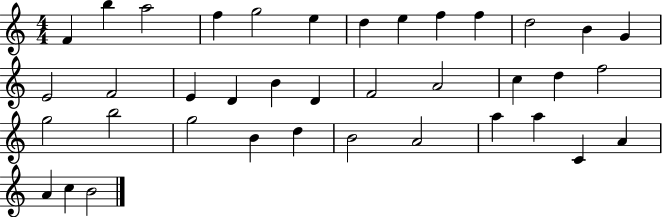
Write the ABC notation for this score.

X:1
T:
M:4/4
L:1/8
K:C
F2 b2 a4 | f2 g4 e2 | d2 e2 f2 f2 | d4 B2 G2 |
E4 F4 | E2 D2 B2 D2 | F4 A4 | c2 d2 f4 |
g4 b4 | g4 B2 d2 | B4 A4 | a2 a2 C2 A2 |
A2 c2 B4 |]